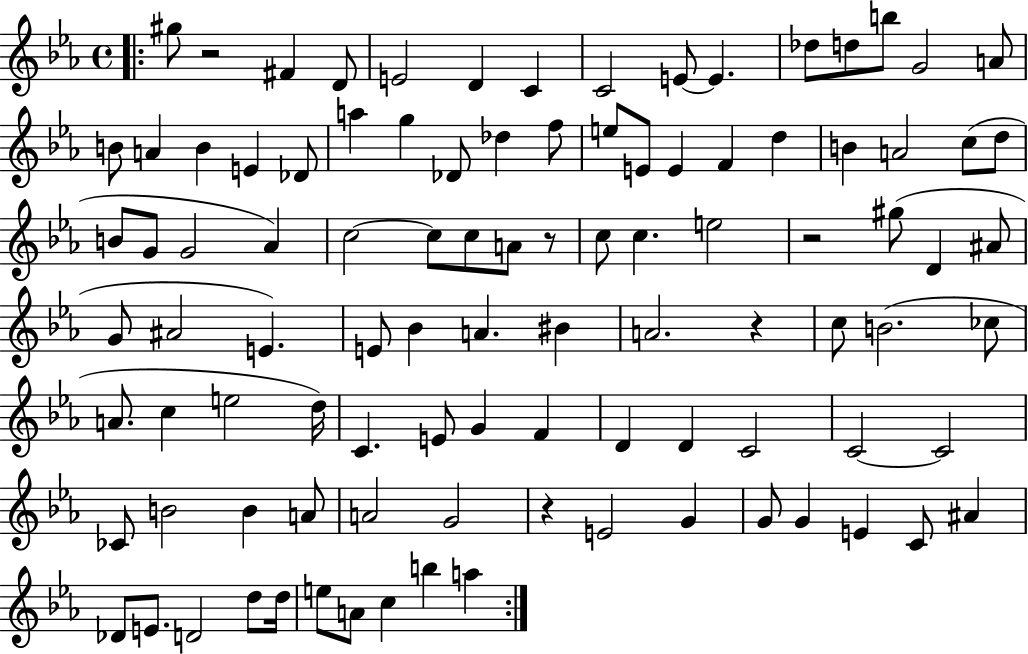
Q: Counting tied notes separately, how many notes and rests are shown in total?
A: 99